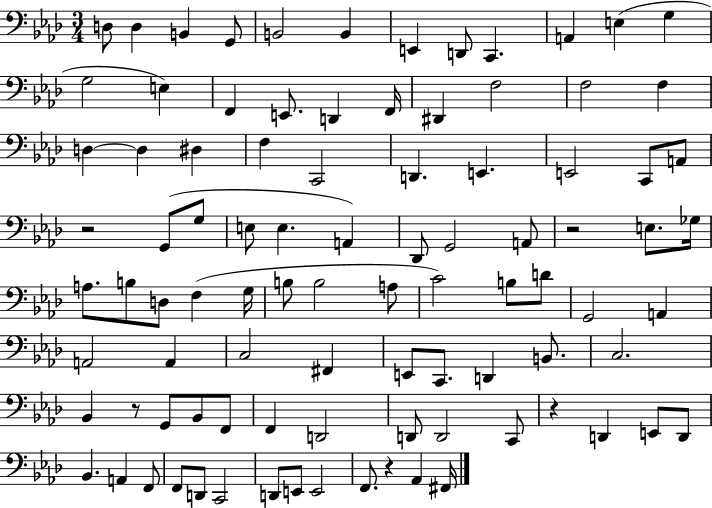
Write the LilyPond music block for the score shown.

{
  \clef bass
  \numericTimeSignature
  \time 3/4
  \key aes \major
  d8 d4 b,4 g,8 | b,2 b,4 | e,4 d,8 c,4. | a,4 e4( g4 | \break g2 e4) | f,4 e,8. d,4 f,16 | dis,4 f2 | f2 f4 | \break d4~ d4 dis4 | f4 c,2 | d,4. e,4. | e,2 c,8 a,8 | \break r2 g,8( g8 | e8 e4. a,4) | des,8 g,2 a,8 | r2 e8. ges16 | \break a8. b8 d8 f4( g16 | b8 b2 a8 | c'2) b8 d'8 | g,2 a,4 | \break a,2 a,4 | c2 fis,4 | e,8 c,8. d,4 b,8. | c2. | \break bes,4 r8 g,8 bes,8 f,8 | f,4 d,2 | d,8 d,2 c,8 | r4 d,4 e,8 d,8 | \break bes,4. a,4 f,8 | f,8 d,8 c,2 | d,8 e,8 e,2 | f,8. r4 aes,4 fis,16 | \break \bar "|."
}